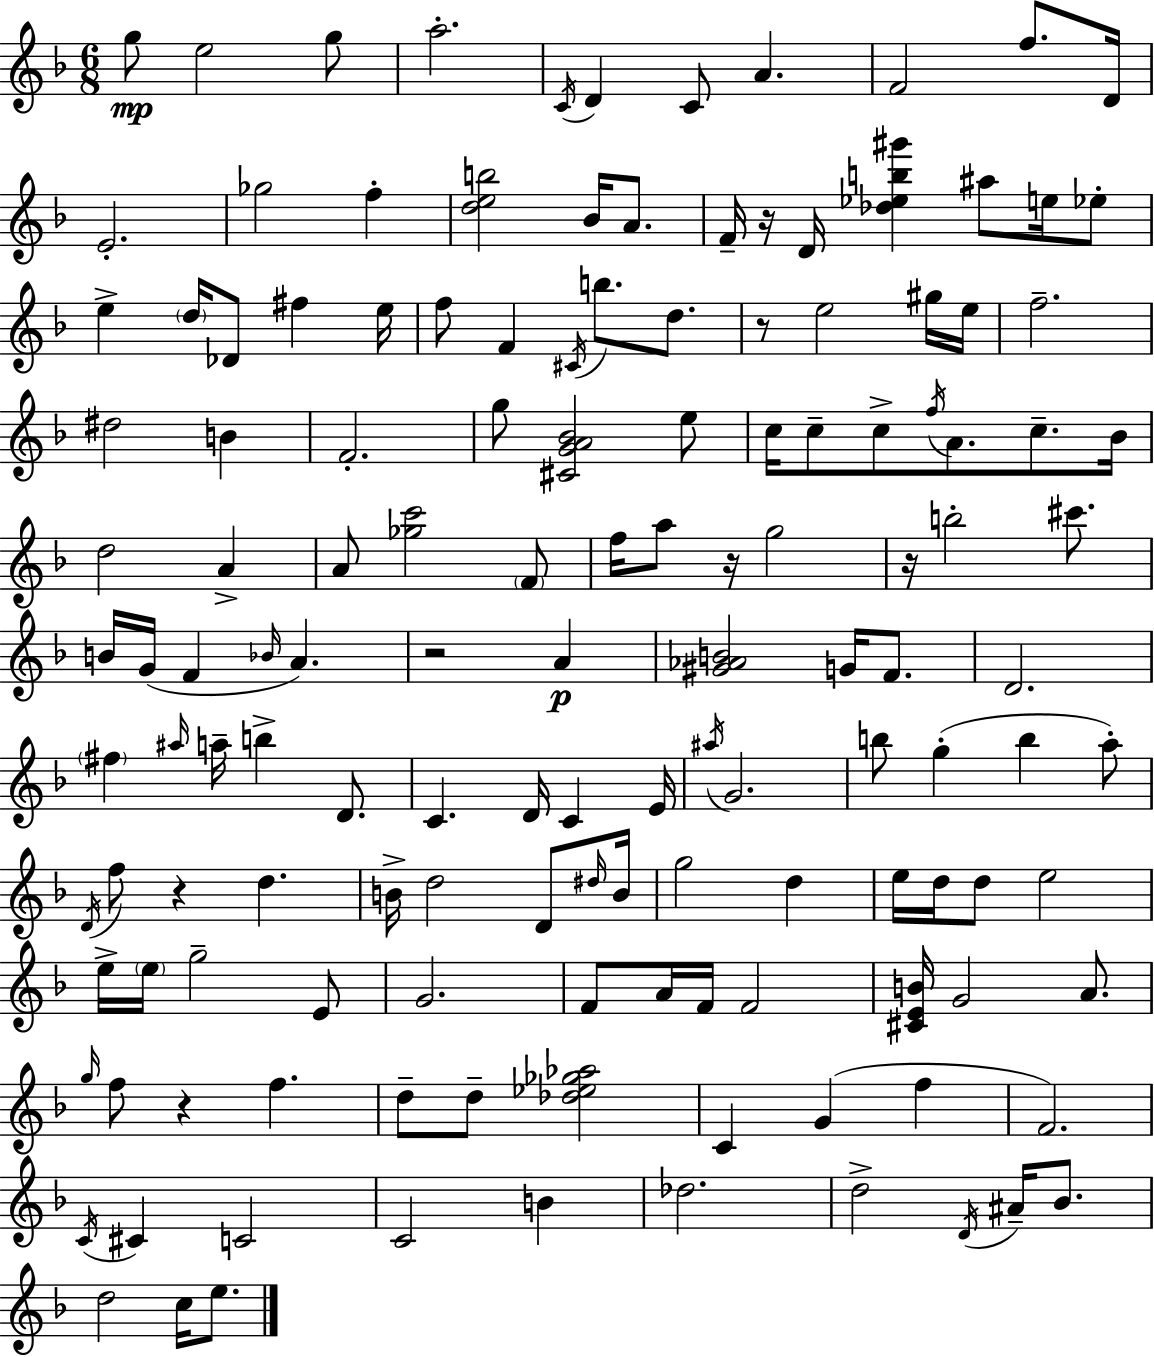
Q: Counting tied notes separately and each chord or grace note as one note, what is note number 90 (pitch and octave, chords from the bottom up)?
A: D5